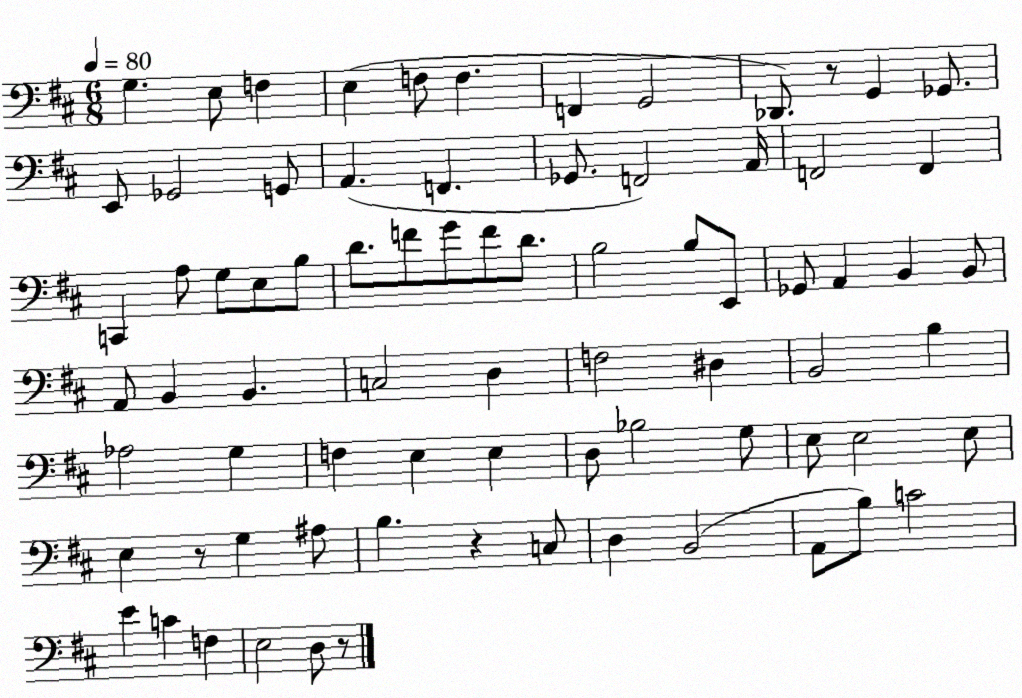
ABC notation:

X:1
T:
M:6/8
L:1/8
Q:1/4=80
K:D clef=bass
G,3 E, =F,2 | (E,2 =F, =F,3 | =F,,2 G,,4 | _D,,3/2) z G,,2 _G,,3/2 |
E,, _G,,4 =G,, | (A,,3 =F,,3 | _G,,3/2 =F,,4) A,,/2 | =F,,4 =F,,2 |
=C,,2 A, G, E, B, | D3/2 =F G =F D3/2 | B,4 B, E,, | _G,, A,,2 B,,2 B,, |
A,, B,,2 B,,3 | =C,4 D,2 | =F,4 ^D,2 | B,,4 B,2 |
_A,4 G,2 | =F,2 E,2 E,2 | D, _B,4 G, | E, E,4 E, |
E,2 z G,2 ^A, | B,3 z2 =C, | D,2 (B,,4 | A,, B,) =C4 |
E2 =C2 =F,2 | E,4 D, z |]